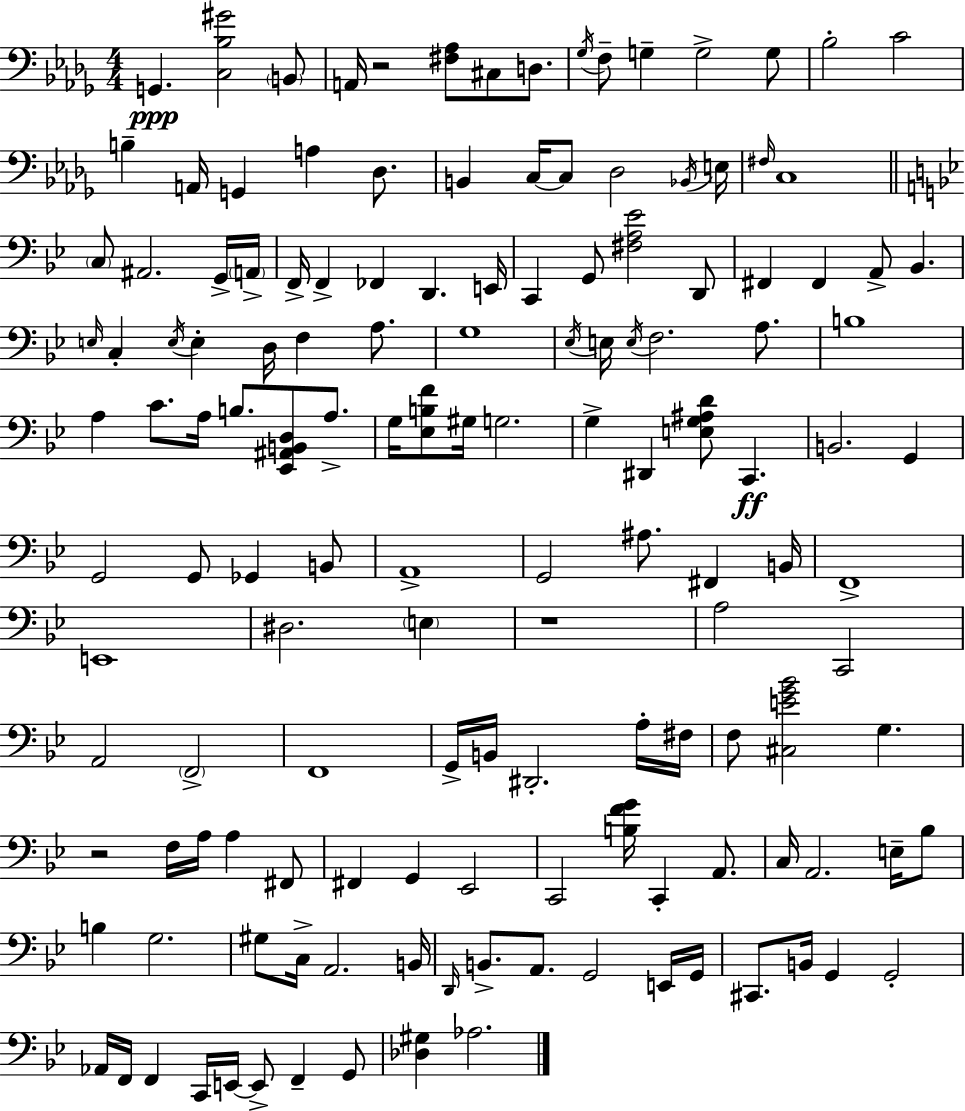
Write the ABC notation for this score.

X:1
T:
M:4/4
L:1/8
K:Bbm clef=bass
!ppp!=G,,3 [C,B,^G]4 =B,, | =A,,/2 z4 [^F,_A,] ^C, =D,3/2 | {/G,/2} !tenuto!F, !tenuto!=G,2 !accent!=G,4 =G, | .B,4 C4 |
!tenuto!=B,2 =A,,/2 =G,,2 =A,2 D,3/2 | =B,,2 C,/2- C, D,4 {/_B,,/2} =E,/2 | {^F,/2} C,8 ||
K:Bb clef=bass
C, ^A,,6 !accent!G,,/2 !accent!=A,,/2 | !accent!F,,/2 !accent!F,,2 _F,,2 D,,3 =E,,/2 | C,,2 G,, [^F,A,E]4 D,, | ^F,,2 ^F,,2 !accent!A,, B,,3 |
{=E,/2} .C,2 {/=E,/2} .=E,2 D,/2 F,2 A,3/2 | G,8 | {/E,/2} =E,/2 {/=E,/2} F,6 A,3/2 | =B,8 |
A,2 C3/2 A,/2 =B,3/2 [E,,^A,,=B,,D,] !accent!=A,3/2 | G,/2 [E,=B,F] ^G,/2 =G,6 | !accent!G,2 ^D,,2 [=E,G,^A,=D] !ff!C,,3 | =B,,6 G,,2 |
G,,4 G,, _G,,2 =B,, | !accent!A,,8 | G,,4 ^A,3/2 ^F,,2 =B,,/2 | !accent!F,,8 |
=E,,8 | ^D,6 =E,2 | z8 | A,4 C,,4 |
A,,4 !accent!F,,4 | F,,8 | !accent!G,,/2 =B,,/2 .^D,,6 .A,/2 ^F,/2 | F, [^C,=EGB]4 G,3 |
z4 F,/2 A,/2 A,2 ^F,, | ^F,,2 G,,2 E,,4 | C,,4 [=B,FG]/2 .C,,2 A,,3/2 | C,/2 A,,6 !tenuto!=E,/2 B, |
=B,2 G,6 | ^G, !accent!C,/2 A,,6 =B,,/2 | {D,,/2} !accent!=B,,3/2 A,,3/2 G,,4 =E,,/2 G,,/2 | ^C,,3/2 =B,,/2 G,,2 .G,,4 |
_A,,/2 F,,/2 F,,2 C,,/2 =E,,/2- !accent!=E,, !tenuto!F,,2 G,, | [_D,^G,]2 _A,6 |]